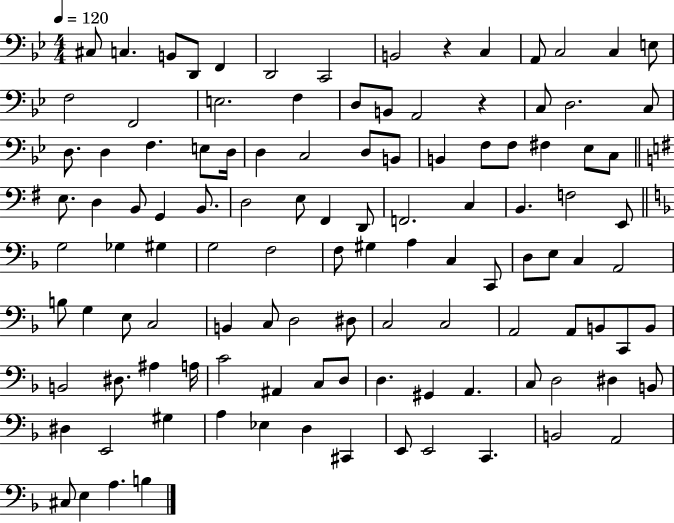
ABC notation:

X:1
T:
M:4/4
L:1/8
Q:1/4=120
K:Bb clef=bass
^C, =C,3 =B,, D,, F,,2 | D,,4 C,,4 | =B,,4 z2 C,2 | A,, C,4 C,2 =E, |
F,4 F,,4 | =E,6 F,2 | D, =B,, A,,4 z2 | C, D,6 C, |
D,3/2 D,2 F,3 =E, D,/2 | D,2 C,4 D, =B,, | =B,,2 F, F, ^F,2 E, C, ||
K:Em clef=bass
E,3/2 D,2 B,, G,,2 B,,3/2 | D,4 E, F,,2 D,, | =F,,6 C,2 | B,,3 =F,4 E,, ||
K:F clef=bass
G,4 _G,2 ^G,2 | G,4 F,4 | F, ^G,2 A,2 C,2 C,, | D, E, C,2 A,,4 |
=B, G,2 E, C,4 | =B,,2 C, D,4 ^D, | C,4 C,4 | A,,4 A,, =B,, C,, =B,, |
=B,,4 ^D,3/2 ^A,2 =A,/2 | C4 ^A,,2 C, D, | D,3 ^G,,2 A,,3 | C, D,4 ^D,2 =B,, |
^D,2 E,,4 ^G,2 | A,2 _E,2 D,2 ^C,,2 | E,, E,,4 C,,3 | =B,,4 A,,4 |
^C, E,2 A,3 =B,2 |]